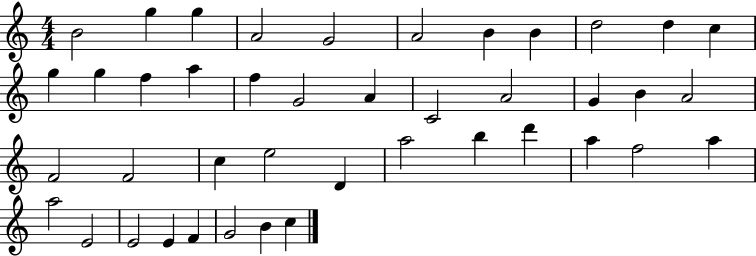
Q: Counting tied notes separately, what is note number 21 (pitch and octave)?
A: G4